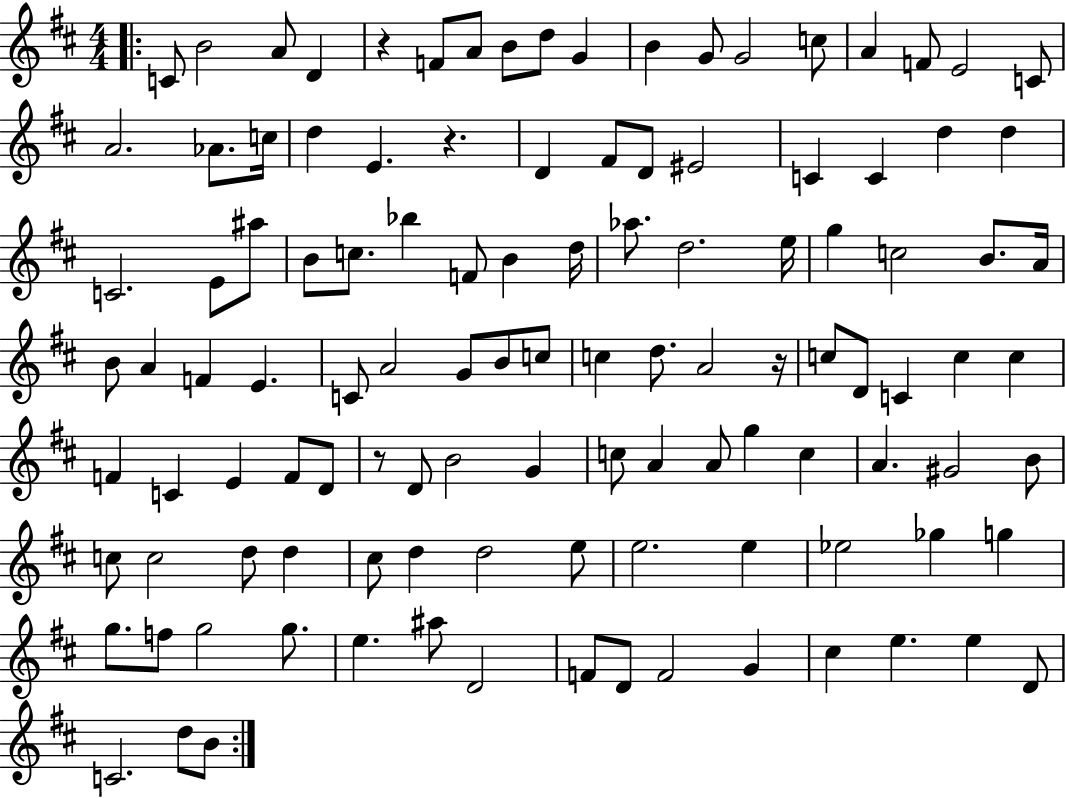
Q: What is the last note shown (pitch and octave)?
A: B4